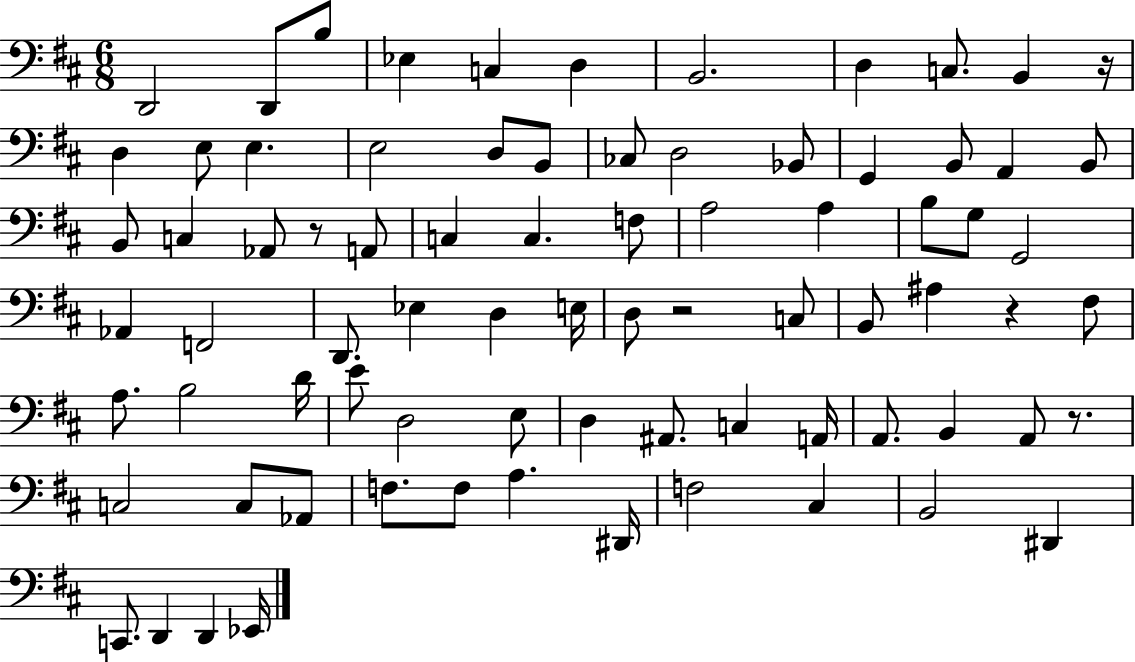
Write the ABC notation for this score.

X:1
T:
M:6/8
L:1/8
K:D clef=bass
D,,4 D,, B, | _E,2 =C,2 D,2 | B,,6 | D,2 =C,3/2 B,,2 z/2 |
D,2 E, E,3 | E,4 D, B,, | _C, D,4 _B,, | G,,2 B,, A,,2 B,, |
B,, =C,2 _A,, z =A,, | =C,2 =C,3 =F, | A,4 A,2 | B, G, G,,4 |
_A,,2 =F,,4 | D,,3/2 _E,2 D,2 =E,/2 | D, z4 =C, | B,, ^A,2 z2 F, |
A,3/2 B,4 D/2 | E D,4 E, | D,2 ^A,,3/2 =C,2 =A,,/2 | A,,3/2 B,,2 A,, z3/2 |
=C,4 =C, _A,, | =F,3/2 =F, A,3 ^D,,/2 | =F,4 C,2 | B,,4 ^D,,2 |
=C,,3/2 D,,2 D,,2 _E,,/2 |]